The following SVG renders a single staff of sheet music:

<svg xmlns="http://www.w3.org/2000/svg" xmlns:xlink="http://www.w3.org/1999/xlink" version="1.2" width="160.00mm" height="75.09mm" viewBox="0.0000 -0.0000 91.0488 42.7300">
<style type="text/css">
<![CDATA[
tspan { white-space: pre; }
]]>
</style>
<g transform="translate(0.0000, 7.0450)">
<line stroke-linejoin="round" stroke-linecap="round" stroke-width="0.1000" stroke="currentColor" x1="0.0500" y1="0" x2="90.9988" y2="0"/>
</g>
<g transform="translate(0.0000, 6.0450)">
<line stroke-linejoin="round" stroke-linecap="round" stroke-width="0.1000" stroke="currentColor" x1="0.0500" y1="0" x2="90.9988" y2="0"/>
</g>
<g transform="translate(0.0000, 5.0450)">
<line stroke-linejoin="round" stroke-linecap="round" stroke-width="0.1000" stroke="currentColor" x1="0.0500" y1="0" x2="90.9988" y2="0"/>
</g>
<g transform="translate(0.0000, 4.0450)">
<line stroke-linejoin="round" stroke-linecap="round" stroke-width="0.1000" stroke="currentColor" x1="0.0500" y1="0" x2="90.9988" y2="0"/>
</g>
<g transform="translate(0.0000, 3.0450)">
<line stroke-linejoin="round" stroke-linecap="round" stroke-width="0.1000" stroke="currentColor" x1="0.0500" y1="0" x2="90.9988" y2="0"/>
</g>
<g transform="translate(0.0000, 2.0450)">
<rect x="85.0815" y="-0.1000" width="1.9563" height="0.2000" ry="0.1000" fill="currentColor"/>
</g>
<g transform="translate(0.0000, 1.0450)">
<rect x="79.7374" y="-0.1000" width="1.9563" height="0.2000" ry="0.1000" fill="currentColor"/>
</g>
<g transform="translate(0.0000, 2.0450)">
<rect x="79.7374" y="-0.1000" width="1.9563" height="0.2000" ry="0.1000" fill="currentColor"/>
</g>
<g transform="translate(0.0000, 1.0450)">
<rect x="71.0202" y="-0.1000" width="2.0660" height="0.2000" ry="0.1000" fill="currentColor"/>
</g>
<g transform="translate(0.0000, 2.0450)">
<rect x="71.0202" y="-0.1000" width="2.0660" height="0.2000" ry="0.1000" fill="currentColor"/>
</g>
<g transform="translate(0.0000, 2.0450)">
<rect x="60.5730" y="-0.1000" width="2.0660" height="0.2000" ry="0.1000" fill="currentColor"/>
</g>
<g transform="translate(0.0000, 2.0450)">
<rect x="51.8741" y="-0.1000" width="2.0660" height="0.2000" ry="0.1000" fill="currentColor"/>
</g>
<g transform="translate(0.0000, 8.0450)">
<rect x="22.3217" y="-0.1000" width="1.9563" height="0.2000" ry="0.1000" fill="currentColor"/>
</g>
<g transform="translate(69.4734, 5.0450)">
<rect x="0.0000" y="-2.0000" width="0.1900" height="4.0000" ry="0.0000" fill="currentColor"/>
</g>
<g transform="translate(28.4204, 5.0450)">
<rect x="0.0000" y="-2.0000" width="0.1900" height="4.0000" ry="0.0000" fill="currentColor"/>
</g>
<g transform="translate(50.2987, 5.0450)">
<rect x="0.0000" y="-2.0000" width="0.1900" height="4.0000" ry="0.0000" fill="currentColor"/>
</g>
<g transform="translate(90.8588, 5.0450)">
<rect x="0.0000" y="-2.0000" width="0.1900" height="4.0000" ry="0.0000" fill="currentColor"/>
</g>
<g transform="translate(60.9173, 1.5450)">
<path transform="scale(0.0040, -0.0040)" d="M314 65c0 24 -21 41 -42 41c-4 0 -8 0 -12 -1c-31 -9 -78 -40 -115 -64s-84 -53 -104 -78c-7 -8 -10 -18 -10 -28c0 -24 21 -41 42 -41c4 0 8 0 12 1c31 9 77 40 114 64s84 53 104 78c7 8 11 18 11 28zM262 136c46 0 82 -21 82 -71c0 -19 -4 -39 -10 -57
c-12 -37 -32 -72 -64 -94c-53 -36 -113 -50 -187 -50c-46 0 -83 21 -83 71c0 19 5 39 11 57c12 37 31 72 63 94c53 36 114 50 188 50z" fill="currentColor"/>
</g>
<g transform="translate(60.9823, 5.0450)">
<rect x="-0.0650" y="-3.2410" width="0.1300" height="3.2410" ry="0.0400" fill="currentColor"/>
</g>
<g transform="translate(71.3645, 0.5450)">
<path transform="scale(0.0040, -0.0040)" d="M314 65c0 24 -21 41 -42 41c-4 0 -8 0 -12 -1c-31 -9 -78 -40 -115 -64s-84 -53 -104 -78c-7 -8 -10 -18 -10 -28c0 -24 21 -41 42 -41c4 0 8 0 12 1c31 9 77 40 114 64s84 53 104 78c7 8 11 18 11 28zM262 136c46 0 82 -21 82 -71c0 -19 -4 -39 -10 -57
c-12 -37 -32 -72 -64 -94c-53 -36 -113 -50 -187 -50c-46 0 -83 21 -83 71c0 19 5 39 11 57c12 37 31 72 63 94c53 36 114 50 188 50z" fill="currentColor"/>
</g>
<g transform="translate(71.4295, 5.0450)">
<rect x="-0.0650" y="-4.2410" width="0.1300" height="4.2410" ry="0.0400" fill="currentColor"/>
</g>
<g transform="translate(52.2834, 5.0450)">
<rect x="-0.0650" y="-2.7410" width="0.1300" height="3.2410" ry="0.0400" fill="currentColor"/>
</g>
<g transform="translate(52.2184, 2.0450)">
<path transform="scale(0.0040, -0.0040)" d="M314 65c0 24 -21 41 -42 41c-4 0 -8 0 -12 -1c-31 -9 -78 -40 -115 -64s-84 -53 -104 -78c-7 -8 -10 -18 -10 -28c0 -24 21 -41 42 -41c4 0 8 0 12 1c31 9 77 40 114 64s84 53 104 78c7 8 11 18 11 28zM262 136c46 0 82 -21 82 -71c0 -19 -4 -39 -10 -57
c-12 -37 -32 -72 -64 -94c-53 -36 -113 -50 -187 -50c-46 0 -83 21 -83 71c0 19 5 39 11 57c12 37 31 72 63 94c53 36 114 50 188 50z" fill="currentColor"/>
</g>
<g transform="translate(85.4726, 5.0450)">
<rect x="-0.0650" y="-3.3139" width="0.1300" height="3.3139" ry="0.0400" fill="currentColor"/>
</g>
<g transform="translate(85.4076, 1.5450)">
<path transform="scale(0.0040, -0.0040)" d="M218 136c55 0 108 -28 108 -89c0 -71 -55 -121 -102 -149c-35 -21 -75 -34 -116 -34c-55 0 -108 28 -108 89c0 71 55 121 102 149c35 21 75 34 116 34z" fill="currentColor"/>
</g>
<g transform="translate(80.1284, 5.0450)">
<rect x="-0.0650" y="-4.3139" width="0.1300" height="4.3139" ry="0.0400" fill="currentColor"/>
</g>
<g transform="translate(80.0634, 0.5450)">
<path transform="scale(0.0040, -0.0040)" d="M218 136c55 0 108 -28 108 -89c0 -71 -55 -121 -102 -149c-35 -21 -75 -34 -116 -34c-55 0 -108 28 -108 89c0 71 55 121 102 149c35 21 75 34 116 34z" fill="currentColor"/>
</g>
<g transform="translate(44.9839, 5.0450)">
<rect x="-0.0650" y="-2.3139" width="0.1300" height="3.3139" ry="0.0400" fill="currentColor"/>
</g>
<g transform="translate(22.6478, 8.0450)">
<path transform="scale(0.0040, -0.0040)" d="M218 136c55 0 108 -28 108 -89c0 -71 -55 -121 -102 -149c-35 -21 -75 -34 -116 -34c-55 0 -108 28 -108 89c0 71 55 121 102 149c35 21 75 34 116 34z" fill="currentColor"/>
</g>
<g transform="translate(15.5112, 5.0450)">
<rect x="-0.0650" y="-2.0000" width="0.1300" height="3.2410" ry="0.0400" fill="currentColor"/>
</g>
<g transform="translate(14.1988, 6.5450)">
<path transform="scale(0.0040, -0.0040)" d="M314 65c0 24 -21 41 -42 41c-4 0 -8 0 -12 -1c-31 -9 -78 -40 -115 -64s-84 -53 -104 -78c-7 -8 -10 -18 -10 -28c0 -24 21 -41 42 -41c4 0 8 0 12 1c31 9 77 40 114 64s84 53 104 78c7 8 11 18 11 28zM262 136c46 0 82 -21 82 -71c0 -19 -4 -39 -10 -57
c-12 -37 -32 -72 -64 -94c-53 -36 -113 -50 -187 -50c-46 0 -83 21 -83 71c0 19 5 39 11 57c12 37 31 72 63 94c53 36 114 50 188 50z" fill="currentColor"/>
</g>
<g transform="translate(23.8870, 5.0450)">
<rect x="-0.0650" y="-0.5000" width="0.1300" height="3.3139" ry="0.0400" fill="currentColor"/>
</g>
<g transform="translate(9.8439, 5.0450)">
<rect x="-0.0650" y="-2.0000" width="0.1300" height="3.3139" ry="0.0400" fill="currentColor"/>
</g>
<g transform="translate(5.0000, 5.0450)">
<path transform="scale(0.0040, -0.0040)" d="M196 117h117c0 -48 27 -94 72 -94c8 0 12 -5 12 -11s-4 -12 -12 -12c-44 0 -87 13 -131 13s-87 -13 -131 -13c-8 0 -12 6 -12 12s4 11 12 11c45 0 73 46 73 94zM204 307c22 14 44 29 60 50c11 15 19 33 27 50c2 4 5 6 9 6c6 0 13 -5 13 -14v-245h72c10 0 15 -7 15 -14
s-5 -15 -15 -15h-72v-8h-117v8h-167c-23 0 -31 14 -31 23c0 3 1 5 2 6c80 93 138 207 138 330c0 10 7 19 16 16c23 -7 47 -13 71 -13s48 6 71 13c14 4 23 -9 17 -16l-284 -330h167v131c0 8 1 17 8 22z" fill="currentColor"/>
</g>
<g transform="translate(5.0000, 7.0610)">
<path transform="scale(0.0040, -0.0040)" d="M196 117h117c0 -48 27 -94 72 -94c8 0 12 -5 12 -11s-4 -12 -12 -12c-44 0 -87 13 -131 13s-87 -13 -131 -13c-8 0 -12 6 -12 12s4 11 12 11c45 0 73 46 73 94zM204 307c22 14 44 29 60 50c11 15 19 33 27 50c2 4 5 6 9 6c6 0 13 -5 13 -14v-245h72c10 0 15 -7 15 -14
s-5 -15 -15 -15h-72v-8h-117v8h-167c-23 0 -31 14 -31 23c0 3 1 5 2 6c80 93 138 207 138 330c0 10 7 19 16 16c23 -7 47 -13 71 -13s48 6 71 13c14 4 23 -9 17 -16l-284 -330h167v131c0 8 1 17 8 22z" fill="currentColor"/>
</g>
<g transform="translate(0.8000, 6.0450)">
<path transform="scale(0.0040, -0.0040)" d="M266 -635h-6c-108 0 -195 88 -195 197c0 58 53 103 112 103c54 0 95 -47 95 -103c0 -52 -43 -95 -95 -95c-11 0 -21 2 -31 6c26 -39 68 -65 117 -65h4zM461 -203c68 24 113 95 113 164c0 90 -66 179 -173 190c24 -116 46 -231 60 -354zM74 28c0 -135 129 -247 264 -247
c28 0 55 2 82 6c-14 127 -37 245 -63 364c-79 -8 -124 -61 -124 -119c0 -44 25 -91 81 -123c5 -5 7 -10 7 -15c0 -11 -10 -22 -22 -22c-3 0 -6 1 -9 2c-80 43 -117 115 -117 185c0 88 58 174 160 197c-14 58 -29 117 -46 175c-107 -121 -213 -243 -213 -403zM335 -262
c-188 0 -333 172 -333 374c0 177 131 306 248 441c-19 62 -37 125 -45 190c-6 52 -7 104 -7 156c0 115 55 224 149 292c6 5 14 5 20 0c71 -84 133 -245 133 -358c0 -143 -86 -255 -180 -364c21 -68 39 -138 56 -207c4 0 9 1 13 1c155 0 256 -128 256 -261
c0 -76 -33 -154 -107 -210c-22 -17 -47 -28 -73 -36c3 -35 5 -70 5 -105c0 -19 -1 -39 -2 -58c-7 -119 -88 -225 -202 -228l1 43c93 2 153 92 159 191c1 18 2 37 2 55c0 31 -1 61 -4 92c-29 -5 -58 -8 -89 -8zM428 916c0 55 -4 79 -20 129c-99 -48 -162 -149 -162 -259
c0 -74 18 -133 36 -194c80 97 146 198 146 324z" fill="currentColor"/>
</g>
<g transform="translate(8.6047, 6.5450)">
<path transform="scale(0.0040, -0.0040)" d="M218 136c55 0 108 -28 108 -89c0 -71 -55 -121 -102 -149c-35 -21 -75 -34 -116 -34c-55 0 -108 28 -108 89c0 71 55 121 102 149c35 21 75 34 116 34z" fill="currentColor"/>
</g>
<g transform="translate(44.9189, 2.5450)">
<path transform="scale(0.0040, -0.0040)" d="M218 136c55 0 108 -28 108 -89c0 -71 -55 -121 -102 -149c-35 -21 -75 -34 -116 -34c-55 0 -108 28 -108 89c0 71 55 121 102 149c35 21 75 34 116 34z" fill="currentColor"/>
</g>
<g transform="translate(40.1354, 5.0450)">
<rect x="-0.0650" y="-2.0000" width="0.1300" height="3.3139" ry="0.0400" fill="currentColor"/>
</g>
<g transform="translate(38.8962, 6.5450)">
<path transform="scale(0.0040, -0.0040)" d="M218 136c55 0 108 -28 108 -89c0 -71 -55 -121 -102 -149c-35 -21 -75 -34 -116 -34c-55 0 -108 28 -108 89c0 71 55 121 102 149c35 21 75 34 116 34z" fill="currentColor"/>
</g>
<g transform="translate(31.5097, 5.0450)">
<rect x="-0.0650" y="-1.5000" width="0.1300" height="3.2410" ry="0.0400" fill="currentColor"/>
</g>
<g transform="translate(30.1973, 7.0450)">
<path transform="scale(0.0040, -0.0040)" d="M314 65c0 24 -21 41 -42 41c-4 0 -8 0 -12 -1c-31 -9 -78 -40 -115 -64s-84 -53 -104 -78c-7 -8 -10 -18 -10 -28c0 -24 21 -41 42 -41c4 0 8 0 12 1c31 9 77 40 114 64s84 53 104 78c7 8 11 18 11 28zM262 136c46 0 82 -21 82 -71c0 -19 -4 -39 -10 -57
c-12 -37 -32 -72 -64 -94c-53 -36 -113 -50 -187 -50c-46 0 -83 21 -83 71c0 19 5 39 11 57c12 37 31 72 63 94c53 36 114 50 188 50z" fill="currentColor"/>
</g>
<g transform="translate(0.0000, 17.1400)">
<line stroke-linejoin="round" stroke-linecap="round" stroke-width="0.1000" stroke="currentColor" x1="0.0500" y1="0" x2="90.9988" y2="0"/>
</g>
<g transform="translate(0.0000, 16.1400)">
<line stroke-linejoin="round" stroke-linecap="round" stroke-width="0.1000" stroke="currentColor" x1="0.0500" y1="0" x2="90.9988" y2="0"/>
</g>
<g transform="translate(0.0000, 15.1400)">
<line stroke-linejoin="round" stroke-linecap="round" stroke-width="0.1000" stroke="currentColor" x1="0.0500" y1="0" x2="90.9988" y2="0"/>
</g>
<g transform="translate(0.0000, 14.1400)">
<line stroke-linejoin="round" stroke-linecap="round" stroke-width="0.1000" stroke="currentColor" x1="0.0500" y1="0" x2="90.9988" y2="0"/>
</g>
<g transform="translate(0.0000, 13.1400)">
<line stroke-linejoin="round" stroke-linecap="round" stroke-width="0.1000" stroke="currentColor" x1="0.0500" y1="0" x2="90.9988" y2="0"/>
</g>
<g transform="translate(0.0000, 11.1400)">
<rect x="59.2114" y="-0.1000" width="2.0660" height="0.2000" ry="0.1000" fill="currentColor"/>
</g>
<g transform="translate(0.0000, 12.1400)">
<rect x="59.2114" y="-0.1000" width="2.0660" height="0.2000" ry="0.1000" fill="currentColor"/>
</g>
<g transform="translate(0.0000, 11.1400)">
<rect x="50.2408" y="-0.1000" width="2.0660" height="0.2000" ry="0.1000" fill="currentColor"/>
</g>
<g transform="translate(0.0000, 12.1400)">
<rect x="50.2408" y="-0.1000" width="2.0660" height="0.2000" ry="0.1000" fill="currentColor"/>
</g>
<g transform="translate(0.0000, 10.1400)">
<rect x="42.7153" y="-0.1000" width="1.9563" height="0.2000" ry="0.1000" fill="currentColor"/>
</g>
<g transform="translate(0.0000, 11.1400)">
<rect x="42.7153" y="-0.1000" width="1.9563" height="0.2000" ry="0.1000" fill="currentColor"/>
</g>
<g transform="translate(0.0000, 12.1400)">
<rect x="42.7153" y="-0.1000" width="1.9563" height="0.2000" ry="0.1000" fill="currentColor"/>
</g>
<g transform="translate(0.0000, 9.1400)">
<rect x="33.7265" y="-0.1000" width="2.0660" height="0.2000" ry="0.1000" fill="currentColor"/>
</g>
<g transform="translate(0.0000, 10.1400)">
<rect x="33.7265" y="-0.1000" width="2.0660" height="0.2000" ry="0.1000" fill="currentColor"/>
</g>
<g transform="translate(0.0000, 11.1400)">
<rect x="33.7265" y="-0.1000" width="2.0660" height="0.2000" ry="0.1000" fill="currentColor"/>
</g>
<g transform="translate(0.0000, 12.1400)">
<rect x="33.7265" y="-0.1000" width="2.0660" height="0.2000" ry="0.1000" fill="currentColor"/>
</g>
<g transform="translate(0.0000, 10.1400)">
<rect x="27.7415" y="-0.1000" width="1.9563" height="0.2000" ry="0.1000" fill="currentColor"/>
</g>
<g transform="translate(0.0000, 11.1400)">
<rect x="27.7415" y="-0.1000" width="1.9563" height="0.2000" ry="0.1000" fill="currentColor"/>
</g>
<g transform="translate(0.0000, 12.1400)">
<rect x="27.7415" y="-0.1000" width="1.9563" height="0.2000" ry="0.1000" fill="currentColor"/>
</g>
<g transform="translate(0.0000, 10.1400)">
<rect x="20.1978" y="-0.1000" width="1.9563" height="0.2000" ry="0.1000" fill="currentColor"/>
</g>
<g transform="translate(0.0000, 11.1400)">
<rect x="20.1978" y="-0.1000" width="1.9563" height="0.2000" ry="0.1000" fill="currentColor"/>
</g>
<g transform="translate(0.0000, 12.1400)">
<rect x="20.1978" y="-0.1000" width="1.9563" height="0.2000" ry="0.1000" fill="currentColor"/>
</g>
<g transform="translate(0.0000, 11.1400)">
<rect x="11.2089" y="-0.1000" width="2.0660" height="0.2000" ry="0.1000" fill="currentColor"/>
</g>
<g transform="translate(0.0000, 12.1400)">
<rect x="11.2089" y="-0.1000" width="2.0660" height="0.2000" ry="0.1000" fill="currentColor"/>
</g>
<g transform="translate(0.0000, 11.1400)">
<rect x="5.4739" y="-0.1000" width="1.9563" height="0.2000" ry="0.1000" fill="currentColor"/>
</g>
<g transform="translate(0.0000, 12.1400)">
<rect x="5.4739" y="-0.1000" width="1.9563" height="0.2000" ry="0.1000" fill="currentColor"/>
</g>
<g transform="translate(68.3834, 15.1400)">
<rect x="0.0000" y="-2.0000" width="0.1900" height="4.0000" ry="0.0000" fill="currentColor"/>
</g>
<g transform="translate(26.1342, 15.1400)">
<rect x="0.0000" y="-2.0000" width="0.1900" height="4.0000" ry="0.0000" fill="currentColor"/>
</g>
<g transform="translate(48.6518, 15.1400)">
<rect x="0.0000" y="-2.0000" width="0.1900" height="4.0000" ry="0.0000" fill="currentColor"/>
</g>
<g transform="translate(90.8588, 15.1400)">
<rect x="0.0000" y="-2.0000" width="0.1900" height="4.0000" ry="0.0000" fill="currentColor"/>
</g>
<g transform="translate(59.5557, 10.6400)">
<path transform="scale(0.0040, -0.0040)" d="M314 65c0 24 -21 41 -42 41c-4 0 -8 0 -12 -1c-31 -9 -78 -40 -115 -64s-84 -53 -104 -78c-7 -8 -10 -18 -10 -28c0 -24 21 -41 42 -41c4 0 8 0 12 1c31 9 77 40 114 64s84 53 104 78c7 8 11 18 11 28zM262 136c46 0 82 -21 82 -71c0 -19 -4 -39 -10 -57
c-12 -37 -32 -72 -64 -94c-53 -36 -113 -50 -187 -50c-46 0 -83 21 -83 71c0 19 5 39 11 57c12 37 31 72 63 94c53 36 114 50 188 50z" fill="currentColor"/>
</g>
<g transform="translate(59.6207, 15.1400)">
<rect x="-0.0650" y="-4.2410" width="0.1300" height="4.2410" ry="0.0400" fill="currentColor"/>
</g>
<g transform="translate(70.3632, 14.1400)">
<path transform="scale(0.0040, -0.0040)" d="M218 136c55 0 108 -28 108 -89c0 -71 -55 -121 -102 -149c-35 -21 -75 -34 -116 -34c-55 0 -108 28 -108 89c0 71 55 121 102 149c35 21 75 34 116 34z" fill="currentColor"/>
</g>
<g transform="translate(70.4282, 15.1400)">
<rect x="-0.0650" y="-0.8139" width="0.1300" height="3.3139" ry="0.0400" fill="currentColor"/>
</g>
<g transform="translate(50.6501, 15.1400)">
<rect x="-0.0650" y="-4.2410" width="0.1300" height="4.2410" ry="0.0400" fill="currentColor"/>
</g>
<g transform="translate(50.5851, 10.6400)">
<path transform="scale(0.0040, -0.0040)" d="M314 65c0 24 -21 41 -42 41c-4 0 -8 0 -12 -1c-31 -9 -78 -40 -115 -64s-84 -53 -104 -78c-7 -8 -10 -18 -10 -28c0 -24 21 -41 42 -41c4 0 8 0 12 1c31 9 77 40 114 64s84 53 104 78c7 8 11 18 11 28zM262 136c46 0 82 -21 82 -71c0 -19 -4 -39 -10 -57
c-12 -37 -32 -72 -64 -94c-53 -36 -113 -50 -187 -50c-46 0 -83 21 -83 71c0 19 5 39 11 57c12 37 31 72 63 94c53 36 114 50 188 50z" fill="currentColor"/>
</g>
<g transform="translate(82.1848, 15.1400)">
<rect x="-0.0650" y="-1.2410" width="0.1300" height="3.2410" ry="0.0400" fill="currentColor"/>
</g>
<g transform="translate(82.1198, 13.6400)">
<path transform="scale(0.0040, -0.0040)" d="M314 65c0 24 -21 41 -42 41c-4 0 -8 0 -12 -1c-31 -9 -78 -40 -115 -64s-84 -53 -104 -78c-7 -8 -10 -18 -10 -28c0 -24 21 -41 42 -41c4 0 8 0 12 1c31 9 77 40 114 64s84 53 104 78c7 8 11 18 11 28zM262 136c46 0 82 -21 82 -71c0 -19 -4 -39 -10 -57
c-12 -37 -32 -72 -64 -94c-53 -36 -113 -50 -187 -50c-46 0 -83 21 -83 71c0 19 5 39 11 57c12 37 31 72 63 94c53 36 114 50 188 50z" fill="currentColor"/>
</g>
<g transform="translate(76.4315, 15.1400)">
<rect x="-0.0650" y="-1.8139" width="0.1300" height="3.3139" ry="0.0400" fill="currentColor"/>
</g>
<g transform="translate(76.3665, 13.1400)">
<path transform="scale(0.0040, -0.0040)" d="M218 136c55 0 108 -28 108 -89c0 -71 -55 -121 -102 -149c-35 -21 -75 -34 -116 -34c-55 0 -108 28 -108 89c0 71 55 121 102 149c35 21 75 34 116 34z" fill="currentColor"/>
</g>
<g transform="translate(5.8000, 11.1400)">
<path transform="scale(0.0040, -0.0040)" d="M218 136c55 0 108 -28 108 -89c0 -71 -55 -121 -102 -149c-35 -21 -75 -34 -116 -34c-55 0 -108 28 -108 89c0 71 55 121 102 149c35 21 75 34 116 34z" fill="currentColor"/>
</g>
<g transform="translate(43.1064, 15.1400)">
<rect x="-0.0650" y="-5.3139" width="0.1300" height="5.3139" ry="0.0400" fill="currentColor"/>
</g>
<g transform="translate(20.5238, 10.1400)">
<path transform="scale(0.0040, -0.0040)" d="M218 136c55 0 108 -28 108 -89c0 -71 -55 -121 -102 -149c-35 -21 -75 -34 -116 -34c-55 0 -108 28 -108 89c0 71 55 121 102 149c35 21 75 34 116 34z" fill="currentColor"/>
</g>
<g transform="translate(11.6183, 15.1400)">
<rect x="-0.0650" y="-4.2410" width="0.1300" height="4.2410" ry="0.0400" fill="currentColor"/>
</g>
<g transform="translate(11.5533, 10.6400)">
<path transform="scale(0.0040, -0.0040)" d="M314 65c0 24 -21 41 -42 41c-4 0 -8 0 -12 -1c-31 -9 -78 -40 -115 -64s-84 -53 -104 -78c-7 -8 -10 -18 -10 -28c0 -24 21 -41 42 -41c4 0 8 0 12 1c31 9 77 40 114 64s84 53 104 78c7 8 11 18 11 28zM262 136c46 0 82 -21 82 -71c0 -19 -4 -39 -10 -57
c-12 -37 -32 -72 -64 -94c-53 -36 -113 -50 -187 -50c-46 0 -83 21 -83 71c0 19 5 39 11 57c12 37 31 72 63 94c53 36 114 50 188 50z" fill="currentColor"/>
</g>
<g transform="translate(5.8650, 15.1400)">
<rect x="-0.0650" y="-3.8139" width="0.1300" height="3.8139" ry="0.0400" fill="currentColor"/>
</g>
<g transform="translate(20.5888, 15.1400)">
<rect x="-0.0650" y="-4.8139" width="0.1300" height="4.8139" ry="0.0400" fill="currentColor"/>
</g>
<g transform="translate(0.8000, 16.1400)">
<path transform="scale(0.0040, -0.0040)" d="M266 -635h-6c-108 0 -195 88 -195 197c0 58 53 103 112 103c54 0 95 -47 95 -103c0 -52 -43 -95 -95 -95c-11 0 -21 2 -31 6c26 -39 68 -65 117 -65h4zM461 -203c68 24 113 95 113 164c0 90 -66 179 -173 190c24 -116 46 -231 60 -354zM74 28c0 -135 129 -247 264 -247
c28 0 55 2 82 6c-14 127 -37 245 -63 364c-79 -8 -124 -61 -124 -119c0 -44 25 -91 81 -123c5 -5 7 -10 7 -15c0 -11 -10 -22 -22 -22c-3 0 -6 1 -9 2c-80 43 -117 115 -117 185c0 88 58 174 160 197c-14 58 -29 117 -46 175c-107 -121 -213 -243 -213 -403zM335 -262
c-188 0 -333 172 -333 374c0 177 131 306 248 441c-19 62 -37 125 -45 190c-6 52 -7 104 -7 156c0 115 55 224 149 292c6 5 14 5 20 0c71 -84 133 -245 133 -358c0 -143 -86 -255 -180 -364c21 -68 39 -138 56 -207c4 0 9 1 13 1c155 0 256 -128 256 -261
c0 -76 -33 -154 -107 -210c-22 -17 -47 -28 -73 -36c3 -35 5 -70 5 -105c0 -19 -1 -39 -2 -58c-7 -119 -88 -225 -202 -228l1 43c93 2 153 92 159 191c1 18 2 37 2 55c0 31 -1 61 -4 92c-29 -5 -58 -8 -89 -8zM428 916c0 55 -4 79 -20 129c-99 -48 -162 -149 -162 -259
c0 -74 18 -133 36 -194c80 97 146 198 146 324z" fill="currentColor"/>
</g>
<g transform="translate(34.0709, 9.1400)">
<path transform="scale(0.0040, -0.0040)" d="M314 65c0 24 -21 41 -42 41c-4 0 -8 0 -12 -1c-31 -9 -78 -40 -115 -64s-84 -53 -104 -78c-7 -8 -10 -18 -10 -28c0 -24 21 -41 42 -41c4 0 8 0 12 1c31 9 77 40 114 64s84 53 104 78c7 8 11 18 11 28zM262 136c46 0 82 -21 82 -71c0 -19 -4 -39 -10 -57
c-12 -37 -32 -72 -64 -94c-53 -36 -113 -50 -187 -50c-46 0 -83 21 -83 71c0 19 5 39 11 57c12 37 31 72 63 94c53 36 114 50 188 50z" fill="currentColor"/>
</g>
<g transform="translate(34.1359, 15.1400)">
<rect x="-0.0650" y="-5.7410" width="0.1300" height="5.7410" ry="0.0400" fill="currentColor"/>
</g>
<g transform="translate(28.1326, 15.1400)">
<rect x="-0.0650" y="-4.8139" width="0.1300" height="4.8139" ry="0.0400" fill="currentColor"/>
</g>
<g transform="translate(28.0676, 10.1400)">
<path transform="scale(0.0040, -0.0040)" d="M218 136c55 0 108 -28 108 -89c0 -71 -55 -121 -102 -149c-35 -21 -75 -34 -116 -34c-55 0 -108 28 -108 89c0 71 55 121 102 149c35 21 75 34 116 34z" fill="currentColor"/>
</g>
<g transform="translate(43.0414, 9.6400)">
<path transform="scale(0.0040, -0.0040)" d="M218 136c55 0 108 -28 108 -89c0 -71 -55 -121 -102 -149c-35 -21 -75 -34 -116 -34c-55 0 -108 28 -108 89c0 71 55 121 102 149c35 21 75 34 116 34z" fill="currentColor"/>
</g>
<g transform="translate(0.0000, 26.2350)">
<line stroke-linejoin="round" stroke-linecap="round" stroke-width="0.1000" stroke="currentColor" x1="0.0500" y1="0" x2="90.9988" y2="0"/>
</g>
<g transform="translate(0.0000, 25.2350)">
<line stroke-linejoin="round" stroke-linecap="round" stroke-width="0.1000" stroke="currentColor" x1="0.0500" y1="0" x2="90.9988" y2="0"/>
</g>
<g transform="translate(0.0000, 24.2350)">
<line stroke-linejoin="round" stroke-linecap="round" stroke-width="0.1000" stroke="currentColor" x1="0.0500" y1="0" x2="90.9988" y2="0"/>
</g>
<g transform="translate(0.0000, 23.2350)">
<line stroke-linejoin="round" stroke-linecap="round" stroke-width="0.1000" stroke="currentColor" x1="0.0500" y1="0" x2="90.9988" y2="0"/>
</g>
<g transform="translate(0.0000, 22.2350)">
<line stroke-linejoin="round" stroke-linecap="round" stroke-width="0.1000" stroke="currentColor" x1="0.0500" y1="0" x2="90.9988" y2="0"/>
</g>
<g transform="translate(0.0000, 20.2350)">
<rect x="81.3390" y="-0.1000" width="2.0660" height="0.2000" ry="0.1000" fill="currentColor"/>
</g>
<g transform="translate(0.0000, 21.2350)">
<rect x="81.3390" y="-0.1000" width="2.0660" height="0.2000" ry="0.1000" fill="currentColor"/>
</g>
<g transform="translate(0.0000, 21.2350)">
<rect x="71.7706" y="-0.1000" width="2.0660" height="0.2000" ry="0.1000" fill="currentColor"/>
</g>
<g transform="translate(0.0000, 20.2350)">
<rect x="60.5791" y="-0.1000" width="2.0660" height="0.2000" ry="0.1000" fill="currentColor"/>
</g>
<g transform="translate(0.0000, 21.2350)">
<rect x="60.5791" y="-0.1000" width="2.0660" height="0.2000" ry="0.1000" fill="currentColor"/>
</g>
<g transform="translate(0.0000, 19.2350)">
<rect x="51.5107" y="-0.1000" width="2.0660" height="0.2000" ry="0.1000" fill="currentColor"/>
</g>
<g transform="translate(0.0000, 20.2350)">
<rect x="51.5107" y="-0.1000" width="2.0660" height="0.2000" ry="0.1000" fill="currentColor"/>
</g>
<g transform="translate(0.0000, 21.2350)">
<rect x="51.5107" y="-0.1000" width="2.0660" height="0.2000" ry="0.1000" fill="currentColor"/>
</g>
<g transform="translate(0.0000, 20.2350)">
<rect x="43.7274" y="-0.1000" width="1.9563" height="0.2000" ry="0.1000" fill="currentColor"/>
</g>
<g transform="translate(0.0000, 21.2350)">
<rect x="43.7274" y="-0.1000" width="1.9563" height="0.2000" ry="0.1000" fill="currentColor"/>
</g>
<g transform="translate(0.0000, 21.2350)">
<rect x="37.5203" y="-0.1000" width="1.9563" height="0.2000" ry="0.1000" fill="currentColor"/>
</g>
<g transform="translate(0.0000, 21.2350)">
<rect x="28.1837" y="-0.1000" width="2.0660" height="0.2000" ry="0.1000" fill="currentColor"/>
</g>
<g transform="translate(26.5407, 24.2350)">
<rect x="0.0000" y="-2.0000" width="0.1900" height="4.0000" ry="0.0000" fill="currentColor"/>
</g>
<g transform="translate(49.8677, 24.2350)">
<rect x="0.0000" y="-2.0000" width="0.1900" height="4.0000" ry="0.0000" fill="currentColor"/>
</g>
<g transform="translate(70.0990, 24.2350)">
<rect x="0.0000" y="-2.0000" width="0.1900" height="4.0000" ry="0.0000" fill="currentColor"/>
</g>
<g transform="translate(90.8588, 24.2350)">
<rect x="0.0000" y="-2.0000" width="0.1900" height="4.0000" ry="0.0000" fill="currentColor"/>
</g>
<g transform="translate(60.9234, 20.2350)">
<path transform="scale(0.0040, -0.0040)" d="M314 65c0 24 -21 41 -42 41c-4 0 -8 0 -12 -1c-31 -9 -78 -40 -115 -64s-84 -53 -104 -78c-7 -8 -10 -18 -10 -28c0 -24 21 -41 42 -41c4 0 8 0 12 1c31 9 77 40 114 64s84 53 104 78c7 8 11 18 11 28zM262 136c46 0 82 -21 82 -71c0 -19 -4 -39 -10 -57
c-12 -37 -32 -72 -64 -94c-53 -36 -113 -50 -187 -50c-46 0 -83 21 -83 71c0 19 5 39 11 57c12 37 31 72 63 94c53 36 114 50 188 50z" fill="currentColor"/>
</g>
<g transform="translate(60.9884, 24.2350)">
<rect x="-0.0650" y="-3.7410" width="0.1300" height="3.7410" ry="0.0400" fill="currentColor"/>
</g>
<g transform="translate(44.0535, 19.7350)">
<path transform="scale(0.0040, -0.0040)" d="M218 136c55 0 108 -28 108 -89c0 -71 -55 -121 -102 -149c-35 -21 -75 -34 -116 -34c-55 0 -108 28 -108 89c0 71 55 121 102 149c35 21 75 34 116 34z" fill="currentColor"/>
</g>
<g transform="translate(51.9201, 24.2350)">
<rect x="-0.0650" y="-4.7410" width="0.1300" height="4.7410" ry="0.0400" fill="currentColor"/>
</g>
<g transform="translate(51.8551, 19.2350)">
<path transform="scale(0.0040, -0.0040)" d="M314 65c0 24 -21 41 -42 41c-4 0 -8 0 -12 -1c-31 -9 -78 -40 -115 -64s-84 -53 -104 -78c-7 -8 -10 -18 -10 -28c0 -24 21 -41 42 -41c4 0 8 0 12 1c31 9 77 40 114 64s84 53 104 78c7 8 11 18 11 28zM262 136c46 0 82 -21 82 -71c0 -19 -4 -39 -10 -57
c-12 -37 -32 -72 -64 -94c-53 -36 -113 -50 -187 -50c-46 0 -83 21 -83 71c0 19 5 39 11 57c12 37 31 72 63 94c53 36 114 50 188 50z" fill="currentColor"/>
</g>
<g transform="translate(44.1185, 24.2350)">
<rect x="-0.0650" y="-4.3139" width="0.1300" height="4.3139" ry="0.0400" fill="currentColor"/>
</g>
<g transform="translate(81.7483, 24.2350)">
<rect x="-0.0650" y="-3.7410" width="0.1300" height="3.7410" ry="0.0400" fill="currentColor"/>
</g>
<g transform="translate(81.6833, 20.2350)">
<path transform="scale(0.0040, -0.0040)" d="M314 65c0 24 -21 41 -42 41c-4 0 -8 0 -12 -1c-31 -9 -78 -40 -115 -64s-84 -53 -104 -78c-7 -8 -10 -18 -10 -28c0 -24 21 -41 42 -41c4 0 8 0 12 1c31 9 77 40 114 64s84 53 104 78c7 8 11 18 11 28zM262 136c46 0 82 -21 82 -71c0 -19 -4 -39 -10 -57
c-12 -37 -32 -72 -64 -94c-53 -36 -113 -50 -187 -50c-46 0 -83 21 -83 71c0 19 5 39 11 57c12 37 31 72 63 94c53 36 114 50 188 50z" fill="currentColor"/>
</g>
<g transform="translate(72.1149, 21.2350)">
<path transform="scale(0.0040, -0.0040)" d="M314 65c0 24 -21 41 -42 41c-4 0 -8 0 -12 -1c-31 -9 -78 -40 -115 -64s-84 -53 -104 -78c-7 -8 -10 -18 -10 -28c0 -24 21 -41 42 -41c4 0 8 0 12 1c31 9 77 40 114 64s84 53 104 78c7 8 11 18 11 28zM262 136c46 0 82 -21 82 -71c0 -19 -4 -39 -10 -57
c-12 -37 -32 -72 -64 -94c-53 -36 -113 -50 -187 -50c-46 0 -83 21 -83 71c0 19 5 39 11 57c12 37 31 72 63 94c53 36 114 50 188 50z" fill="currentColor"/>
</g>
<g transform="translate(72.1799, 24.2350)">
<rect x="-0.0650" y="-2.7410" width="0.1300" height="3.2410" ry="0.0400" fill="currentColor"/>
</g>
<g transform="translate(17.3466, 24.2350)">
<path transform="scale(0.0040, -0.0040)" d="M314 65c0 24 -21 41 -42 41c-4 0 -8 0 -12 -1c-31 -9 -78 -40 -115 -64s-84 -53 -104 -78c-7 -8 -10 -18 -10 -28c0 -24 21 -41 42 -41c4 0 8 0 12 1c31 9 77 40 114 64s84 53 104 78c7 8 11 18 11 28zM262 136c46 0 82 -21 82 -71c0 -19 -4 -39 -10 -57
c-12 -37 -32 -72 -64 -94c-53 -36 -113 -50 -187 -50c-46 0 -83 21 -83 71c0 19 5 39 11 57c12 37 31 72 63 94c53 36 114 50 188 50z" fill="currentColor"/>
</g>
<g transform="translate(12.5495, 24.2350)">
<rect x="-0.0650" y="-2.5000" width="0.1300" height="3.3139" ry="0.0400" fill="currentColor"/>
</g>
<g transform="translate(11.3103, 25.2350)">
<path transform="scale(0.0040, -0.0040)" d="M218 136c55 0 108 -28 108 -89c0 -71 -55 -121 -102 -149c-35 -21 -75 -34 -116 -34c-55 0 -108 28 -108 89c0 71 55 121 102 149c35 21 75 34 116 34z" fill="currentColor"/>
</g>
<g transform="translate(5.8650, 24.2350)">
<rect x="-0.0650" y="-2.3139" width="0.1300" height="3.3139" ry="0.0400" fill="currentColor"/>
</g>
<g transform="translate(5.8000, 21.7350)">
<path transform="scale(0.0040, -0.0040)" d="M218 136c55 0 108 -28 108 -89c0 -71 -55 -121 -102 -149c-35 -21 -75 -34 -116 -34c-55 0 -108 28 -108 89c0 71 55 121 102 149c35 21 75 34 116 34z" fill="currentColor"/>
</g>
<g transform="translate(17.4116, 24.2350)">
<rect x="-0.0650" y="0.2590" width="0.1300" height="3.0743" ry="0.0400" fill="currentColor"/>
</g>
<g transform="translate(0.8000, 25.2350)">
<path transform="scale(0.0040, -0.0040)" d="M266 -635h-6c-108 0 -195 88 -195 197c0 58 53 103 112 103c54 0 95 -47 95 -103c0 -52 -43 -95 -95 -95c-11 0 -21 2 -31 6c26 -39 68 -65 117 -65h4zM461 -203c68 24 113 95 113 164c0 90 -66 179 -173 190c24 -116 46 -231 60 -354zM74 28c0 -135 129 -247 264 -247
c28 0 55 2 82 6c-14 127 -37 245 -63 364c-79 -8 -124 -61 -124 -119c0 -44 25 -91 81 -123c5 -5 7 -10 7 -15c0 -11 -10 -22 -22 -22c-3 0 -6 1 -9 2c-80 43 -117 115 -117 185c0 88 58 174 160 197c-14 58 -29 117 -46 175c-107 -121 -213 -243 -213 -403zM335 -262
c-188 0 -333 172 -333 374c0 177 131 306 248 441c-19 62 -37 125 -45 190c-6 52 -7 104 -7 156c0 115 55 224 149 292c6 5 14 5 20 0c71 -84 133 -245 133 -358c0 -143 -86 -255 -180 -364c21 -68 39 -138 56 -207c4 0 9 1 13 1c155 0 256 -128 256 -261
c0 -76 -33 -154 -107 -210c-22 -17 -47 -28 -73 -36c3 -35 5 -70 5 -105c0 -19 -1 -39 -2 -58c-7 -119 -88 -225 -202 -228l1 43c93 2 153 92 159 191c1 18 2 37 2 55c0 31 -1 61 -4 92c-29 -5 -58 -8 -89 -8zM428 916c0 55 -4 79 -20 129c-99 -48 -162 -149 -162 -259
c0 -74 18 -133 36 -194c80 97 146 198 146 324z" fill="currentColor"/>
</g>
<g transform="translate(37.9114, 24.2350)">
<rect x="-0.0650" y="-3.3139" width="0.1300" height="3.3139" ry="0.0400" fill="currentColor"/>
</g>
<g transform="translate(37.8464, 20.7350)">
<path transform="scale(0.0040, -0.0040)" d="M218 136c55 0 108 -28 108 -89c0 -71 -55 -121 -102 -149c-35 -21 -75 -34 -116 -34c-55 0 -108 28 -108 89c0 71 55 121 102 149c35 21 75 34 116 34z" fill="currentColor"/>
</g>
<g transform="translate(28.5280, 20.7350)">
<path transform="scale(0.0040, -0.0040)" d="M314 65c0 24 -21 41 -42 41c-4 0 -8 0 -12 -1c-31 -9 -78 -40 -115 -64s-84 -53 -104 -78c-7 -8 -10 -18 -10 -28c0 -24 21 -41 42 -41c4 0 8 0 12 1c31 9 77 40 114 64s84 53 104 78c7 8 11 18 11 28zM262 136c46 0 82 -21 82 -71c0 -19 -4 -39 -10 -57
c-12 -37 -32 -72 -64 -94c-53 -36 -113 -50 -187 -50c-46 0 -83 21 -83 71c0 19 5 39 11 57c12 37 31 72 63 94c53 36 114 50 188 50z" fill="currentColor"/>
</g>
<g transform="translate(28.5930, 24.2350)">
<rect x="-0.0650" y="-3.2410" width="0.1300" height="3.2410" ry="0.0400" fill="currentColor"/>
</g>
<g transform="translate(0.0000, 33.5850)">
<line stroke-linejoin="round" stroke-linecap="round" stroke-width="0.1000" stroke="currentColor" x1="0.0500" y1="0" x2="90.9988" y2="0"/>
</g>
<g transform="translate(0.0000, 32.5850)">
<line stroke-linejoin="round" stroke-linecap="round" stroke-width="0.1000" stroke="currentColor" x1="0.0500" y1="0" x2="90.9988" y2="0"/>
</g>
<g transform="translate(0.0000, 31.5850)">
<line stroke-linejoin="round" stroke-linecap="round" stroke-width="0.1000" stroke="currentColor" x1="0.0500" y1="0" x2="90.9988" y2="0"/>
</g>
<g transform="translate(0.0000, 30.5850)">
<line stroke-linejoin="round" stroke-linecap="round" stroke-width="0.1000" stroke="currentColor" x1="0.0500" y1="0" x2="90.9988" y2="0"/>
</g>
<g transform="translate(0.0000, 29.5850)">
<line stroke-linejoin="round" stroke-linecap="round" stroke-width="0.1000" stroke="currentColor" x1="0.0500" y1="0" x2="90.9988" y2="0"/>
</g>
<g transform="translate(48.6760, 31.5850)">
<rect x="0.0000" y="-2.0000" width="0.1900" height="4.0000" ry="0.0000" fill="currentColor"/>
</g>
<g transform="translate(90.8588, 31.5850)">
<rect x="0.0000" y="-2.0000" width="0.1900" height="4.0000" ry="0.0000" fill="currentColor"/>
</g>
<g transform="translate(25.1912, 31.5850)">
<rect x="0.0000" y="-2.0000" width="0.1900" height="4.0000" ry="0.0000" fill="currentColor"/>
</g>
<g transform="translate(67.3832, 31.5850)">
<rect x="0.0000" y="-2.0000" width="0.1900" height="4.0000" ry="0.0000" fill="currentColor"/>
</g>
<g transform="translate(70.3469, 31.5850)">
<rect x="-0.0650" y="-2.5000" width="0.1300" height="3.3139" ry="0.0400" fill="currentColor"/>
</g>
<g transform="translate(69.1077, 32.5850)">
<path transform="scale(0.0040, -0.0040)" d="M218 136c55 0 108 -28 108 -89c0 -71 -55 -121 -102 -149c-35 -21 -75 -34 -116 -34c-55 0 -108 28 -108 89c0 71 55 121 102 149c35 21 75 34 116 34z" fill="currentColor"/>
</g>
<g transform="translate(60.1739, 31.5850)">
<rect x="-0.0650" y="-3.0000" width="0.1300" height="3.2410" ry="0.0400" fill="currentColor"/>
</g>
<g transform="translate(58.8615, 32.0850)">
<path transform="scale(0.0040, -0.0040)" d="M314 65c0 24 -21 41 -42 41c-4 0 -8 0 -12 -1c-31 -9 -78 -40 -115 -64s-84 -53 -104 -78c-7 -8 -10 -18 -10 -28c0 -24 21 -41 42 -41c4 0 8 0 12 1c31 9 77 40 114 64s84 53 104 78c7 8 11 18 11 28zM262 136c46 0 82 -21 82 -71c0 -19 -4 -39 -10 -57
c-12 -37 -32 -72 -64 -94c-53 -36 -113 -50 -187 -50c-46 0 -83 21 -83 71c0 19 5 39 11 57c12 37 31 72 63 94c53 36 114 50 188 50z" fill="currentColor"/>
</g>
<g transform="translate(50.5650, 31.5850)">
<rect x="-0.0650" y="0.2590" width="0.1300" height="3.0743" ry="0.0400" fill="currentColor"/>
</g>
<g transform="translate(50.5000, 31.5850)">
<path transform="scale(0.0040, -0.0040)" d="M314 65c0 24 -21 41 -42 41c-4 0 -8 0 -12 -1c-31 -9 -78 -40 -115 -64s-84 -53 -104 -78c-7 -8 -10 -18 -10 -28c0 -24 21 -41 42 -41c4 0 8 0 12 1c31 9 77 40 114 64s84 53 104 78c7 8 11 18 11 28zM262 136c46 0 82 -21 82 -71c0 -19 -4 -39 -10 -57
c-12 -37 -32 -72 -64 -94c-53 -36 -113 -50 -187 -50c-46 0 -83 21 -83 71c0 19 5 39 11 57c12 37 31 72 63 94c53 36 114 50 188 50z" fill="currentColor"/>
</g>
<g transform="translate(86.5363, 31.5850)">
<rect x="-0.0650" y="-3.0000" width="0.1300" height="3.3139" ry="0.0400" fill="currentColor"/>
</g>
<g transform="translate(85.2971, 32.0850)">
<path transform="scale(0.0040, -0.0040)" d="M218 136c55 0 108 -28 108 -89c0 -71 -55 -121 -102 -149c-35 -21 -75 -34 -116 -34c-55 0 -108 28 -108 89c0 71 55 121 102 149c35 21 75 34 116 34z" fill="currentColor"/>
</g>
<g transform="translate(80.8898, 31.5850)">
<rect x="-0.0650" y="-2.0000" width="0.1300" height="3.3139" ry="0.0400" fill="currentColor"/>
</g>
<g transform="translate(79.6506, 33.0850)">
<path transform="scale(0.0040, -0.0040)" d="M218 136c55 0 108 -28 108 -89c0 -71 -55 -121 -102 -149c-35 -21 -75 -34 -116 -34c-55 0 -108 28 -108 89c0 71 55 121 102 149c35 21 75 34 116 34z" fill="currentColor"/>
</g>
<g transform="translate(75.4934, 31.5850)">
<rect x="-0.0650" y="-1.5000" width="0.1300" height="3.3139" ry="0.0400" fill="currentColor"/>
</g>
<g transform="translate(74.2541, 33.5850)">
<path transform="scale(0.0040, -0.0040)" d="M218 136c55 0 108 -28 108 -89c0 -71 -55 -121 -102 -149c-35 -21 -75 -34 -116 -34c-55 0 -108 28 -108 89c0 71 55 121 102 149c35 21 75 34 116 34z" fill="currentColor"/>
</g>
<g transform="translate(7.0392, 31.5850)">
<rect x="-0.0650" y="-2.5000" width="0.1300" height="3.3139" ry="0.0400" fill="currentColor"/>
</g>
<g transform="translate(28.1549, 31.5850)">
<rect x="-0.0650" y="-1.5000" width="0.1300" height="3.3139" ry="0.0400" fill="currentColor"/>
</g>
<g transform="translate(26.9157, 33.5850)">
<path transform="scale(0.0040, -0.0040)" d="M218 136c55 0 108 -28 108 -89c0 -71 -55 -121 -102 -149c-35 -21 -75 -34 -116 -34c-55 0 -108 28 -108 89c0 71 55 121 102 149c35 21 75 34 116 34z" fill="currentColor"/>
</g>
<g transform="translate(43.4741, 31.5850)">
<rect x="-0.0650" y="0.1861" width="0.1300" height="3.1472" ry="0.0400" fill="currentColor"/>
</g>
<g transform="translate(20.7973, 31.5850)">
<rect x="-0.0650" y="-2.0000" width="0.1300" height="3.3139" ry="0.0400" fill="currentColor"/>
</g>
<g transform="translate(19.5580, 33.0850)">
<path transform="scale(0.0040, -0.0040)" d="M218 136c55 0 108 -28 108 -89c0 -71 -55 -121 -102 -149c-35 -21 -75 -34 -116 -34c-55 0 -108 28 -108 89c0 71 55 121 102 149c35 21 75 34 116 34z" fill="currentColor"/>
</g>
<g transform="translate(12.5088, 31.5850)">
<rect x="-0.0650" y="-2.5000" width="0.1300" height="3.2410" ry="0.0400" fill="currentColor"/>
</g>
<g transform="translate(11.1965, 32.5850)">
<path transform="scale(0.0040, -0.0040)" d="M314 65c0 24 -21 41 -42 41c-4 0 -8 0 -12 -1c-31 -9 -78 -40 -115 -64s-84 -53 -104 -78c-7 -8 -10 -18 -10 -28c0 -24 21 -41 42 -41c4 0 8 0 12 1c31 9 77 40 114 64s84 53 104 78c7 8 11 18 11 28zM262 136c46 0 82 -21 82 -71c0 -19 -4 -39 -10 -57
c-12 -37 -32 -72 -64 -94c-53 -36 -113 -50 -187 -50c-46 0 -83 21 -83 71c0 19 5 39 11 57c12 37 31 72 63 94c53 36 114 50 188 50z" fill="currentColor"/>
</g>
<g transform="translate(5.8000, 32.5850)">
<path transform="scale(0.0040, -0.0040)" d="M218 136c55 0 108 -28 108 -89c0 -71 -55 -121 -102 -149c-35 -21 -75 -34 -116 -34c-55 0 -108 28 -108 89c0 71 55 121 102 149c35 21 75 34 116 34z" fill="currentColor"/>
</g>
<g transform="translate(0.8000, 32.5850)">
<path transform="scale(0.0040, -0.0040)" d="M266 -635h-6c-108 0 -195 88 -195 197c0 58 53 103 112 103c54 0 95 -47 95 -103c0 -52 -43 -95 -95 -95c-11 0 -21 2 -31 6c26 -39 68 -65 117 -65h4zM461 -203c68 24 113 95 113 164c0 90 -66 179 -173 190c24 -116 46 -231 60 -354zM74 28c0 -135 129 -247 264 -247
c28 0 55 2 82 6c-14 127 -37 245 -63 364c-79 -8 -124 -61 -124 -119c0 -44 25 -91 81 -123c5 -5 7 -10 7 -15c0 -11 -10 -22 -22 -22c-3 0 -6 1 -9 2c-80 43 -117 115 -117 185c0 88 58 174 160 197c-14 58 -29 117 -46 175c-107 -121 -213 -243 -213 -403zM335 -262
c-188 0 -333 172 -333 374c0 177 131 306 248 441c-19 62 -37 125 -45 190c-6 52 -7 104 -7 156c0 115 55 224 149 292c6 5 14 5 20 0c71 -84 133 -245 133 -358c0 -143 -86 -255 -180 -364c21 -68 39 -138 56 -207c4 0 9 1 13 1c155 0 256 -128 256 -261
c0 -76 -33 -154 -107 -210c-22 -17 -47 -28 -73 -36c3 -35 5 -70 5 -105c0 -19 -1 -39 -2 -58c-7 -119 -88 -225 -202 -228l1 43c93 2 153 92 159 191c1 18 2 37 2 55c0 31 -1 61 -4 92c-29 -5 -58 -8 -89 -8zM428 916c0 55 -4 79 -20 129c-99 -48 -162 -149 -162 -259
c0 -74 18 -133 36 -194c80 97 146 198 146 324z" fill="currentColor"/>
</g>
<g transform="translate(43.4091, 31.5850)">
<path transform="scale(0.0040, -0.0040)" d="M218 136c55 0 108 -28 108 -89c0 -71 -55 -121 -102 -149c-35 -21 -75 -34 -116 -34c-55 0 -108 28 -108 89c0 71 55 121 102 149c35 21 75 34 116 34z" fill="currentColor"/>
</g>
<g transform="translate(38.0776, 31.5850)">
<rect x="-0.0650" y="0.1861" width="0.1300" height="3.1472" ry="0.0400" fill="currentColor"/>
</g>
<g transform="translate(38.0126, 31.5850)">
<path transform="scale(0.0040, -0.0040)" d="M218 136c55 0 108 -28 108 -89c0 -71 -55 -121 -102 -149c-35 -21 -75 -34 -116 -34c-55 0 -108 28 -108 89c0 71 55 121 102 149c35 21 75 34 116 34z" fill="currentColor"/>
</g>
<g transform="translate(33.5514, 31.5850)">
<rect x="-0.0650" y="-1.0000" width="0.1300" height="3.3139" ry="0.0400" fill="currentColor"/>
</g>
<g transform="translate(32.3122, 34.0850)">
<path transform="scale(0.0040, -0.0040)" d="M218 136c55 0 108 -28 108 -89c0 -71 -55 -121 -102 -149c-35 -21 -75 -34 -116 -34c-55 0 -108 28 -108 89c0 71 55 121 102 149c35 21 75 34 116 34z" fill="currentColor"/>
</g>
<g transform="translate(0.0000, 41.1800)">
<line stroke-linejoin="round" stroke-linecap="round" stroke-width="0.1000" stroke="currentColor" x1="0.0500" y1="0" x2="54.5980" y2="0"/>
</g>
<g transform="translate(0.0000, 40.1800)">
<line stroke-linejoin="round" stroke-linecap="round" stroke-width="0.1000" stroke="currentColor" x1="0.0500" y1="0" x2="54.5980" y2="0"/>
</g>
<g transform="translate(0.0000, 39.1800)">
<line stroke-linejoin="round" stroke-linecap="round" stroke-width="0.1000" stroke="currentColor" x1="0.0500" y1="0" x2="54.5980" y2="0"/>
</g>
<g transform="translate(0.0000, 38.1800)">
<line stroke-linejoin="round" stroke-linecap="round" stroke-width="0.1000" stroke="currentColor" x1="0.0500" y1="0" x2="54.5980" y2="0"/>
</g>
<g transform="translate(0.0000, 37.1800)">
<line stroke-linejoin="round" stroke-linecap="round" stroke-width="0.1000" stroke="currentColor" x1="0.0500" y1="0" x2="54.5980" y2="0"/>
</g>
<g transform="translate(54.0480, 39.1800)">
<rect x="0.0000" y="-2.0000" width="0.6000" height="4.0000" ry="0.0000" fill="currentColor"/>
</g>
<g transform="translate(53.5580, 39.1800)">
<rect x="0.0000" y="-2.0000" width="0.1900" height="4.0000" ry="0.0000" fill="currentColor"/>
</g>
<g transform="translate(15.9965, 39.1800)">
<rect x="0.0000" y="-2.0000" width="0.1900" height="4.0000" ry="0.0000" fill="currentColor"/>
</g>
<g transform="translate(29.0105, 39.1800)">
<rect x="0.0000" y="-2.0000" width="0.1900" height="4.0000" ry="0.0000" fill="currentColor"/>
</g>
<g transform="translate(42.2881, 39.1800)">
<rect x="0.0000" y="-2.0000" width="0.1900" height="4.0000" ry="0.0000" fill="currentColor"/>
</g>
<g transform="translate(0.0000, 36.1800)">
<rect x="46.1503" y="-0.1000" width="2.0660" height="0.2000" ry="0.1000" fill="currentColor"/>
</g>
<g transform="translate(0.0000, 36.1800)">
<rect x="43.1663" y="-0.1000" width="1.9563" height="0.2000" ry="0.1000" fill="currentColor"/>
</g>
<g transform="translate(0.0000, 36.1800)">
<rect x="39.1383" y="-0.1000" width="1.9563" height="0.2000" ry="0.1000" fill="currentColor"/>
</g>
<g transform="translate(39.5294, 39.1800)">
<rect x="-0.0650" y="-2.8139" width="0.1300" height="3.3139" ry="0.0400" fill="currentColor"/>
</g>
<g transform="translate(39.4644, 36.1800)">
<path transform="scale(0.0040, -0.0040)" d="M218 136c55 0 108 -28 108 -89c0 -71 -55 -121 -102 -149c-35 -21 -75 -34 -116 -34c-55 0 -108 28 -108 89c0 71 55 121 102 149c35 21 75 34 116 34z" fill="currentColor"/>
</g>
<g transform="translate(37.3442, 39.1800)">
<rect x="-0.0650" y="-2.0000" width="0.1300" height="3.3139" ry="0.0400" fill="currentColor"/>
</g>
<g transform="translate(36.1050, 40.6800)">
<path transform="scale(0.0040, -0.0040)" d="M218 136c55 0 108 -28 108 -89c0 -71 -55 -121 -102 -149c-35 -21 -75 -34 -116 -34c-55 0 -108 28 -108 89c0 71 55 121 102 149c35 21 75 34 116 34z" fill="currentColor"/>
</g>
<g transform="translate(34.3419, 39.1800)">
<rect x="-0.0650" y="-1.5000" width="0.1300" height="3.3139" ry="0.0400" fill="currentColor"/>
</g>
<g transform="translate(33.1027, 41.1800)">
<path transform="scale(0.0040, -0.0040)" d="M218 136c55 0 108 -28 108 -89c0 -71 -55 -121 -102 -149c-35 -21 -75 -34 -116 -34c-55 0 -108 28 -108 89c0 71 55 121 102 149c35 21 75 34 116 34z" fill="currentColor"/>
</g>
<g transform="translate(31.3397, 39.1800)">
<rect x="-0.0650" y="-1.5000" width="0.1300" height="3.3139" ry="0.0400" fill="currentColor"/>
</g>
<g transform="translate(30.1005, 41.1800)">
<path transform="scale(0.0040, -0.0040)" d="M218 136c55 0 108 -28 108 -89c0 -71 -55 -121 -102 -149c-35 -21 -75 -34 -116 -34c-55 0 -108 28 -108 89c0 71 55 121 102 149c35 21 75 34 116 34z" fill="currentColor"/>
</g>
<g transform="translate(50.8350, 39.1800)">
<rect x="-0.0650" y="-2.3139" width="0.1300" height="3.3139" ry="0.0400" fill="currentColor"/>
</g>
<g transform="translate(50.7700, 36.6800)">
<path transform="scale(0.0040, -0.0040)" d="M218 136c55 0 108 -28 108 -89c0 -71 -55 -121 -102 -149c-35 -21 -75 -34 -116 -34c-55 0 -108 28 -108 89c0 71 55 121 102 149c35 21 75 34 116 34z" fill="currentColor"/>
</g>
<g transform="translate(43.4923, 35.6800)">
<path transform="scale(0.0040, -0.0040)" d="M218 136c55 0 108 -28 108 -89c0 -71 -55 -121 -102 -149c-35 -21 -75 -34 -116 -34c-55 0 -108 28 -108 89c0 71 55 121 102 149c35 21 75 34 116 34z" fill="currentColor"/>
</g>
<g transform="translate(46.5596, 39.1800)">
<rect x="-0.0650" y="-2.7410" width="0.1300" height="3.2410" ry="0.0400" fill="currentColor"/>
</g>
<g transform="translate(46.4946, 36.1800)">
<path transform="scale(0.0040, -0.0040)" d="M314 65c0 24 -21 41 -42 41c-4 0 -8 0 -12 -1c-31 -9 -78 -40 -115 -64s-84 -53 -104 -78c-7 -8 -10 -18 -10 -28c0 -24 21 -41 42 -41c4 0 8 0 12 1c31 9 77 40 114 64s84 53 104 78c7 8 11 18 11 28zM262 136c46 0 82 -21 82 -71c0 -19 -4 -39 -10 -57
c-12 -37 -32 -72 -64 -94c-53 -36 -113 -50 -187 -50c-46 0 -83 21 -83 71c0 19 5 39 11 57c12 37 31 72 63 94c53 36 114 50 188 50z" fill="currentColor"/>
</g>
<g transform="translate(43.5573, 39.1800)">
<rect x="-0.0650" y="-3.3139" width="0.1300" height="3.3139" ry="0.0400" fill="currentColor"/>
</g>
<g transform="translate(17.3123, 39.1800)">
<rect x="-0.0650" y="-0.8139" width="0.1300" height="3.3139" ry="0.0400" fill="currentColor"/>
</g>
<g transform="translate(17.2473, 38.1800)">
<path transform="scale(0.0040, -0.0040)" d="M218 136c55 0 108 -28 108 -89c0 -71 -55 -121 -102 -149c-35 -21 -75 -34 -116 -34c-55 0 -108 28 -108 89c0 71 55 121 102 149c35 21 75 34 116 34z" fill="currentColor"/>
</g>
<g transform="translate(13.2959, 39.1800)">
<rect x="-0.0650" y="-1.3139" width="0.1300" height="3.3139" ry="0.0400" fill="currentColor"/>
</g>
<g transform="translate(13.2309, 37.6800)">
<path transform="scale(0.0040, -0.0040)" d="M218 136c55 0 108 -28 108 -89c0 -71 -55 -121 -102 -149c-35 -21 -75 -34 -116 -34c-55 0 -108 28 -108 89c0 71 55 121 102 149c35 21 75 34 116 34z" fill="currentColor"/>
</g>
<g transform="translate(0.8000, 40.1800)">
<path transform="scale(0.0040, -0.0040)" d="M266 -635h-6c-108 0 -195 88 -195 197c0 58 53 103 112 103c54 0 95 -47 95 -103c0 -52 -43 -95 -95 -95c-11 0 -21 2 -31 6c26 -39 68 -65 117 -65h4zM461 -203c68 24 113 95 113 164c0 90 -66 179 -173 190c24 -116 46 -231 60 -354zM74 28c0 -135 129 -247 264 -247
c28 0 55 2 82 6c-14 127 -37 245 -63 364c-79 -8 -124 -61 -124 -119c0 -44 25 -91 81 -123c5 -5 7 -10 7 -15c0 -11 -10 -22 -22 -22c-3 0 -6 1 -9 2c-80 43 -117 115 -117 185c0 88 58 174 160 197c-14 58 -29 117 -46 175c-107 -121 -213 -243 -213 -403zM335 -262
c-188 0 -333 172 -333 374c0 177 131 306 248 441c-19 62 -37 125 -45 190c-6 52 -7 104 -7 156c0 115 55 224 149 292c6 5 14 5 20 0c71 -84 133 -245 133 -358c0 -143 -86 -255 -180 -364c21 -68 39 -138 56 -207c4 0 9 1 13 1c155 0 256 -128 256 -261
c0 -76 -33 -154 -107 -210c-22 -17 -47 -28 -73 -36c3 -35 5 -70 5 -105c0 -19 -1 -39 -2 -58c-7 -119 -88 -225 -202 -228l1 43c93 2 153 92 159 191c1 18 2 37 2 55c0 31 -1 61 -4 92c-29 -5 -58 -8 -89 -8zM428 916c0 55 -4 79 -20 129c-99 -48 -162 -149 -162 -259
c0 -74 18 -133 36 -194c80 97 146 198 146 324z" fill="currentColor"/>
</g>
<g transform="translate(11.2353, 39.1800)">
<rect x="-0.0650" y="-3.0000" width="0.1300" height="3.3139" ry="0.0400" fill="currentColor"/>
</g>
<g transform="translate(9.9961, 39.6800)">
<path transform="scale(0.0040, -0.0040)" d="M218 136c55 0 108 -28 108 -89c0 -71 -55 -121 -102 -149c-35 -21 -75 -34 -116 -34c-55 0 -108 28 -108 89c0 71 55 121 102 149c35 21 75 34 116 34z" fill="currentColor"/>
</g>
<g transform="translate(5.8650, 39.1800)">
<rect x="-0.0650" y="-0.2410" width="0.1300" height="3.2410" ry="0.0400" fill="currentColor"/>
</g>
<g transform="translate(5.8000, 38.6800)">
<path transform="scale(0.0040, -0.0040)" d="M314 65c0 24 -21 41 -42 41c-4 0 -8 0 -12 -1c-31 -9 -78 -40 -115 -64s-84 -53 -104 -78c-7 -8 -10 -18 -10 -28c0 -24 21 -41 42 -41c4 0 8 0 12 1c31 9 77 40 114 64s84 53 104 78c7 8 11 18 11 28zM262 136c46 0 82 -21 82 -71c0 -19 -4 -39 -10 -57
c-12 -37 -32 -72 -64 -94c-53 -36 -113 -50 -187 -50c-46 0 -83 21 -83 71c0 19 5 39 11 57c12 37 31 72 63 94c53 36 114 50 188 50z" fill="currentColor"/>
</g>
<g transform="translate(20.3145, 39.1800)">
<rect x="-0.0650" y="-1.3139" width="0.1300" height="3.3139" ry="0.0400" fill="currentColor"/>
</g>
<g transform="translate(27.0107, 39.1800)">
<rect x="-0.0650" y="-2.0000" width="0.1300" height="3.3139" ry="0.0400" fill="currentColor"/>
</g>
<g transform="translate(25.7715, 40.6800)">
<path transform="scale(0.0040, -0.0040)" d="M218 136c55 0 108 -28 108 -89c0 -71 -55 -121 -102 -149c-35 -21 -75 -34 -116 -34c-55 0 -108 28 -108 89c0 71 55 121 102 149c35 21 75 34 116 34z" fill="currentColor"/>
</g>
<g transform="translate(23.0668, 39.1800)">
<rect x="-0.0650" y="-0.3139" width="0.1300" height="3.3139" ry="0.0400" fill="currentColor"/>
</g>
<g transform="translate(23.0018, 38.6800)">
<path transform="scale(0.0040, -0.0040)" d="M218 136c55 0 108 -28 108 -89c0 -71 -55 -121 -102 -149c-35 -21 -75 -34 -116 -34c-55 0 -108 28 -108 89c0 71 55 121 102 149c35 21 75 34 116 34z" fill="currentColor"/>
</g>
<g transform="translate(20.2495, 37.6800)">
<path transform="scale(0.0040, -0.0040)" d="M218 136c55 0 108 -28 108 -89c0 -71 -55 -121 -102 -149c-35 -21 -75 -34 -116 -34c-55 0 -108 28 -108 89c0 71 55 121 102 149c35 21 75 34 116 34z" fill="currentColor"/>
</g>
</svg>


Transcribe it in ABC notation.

X:1
T:
M:4/4
L:1/8
K:C
F2 F4 C2 | E4 F2 g2 | a4 b4 | d'4 d'2 b2 |
c'2 d'4 e'2 | e'2 g'4 f'2 | d'4 d'4 | d2 f2 e4 |
g2 G2 B4 | b4 b2 d'2 | e'4 c'4 | a4 c'4 |
G2 G4 F2 | E2 D2 B2 B2 | B4 A4 | G2 E2 F2 A2 |
c4 A2 e2 | d2 e2 c2 F2 | E2 E2 F2 a2 | b2 a4 g2 |]